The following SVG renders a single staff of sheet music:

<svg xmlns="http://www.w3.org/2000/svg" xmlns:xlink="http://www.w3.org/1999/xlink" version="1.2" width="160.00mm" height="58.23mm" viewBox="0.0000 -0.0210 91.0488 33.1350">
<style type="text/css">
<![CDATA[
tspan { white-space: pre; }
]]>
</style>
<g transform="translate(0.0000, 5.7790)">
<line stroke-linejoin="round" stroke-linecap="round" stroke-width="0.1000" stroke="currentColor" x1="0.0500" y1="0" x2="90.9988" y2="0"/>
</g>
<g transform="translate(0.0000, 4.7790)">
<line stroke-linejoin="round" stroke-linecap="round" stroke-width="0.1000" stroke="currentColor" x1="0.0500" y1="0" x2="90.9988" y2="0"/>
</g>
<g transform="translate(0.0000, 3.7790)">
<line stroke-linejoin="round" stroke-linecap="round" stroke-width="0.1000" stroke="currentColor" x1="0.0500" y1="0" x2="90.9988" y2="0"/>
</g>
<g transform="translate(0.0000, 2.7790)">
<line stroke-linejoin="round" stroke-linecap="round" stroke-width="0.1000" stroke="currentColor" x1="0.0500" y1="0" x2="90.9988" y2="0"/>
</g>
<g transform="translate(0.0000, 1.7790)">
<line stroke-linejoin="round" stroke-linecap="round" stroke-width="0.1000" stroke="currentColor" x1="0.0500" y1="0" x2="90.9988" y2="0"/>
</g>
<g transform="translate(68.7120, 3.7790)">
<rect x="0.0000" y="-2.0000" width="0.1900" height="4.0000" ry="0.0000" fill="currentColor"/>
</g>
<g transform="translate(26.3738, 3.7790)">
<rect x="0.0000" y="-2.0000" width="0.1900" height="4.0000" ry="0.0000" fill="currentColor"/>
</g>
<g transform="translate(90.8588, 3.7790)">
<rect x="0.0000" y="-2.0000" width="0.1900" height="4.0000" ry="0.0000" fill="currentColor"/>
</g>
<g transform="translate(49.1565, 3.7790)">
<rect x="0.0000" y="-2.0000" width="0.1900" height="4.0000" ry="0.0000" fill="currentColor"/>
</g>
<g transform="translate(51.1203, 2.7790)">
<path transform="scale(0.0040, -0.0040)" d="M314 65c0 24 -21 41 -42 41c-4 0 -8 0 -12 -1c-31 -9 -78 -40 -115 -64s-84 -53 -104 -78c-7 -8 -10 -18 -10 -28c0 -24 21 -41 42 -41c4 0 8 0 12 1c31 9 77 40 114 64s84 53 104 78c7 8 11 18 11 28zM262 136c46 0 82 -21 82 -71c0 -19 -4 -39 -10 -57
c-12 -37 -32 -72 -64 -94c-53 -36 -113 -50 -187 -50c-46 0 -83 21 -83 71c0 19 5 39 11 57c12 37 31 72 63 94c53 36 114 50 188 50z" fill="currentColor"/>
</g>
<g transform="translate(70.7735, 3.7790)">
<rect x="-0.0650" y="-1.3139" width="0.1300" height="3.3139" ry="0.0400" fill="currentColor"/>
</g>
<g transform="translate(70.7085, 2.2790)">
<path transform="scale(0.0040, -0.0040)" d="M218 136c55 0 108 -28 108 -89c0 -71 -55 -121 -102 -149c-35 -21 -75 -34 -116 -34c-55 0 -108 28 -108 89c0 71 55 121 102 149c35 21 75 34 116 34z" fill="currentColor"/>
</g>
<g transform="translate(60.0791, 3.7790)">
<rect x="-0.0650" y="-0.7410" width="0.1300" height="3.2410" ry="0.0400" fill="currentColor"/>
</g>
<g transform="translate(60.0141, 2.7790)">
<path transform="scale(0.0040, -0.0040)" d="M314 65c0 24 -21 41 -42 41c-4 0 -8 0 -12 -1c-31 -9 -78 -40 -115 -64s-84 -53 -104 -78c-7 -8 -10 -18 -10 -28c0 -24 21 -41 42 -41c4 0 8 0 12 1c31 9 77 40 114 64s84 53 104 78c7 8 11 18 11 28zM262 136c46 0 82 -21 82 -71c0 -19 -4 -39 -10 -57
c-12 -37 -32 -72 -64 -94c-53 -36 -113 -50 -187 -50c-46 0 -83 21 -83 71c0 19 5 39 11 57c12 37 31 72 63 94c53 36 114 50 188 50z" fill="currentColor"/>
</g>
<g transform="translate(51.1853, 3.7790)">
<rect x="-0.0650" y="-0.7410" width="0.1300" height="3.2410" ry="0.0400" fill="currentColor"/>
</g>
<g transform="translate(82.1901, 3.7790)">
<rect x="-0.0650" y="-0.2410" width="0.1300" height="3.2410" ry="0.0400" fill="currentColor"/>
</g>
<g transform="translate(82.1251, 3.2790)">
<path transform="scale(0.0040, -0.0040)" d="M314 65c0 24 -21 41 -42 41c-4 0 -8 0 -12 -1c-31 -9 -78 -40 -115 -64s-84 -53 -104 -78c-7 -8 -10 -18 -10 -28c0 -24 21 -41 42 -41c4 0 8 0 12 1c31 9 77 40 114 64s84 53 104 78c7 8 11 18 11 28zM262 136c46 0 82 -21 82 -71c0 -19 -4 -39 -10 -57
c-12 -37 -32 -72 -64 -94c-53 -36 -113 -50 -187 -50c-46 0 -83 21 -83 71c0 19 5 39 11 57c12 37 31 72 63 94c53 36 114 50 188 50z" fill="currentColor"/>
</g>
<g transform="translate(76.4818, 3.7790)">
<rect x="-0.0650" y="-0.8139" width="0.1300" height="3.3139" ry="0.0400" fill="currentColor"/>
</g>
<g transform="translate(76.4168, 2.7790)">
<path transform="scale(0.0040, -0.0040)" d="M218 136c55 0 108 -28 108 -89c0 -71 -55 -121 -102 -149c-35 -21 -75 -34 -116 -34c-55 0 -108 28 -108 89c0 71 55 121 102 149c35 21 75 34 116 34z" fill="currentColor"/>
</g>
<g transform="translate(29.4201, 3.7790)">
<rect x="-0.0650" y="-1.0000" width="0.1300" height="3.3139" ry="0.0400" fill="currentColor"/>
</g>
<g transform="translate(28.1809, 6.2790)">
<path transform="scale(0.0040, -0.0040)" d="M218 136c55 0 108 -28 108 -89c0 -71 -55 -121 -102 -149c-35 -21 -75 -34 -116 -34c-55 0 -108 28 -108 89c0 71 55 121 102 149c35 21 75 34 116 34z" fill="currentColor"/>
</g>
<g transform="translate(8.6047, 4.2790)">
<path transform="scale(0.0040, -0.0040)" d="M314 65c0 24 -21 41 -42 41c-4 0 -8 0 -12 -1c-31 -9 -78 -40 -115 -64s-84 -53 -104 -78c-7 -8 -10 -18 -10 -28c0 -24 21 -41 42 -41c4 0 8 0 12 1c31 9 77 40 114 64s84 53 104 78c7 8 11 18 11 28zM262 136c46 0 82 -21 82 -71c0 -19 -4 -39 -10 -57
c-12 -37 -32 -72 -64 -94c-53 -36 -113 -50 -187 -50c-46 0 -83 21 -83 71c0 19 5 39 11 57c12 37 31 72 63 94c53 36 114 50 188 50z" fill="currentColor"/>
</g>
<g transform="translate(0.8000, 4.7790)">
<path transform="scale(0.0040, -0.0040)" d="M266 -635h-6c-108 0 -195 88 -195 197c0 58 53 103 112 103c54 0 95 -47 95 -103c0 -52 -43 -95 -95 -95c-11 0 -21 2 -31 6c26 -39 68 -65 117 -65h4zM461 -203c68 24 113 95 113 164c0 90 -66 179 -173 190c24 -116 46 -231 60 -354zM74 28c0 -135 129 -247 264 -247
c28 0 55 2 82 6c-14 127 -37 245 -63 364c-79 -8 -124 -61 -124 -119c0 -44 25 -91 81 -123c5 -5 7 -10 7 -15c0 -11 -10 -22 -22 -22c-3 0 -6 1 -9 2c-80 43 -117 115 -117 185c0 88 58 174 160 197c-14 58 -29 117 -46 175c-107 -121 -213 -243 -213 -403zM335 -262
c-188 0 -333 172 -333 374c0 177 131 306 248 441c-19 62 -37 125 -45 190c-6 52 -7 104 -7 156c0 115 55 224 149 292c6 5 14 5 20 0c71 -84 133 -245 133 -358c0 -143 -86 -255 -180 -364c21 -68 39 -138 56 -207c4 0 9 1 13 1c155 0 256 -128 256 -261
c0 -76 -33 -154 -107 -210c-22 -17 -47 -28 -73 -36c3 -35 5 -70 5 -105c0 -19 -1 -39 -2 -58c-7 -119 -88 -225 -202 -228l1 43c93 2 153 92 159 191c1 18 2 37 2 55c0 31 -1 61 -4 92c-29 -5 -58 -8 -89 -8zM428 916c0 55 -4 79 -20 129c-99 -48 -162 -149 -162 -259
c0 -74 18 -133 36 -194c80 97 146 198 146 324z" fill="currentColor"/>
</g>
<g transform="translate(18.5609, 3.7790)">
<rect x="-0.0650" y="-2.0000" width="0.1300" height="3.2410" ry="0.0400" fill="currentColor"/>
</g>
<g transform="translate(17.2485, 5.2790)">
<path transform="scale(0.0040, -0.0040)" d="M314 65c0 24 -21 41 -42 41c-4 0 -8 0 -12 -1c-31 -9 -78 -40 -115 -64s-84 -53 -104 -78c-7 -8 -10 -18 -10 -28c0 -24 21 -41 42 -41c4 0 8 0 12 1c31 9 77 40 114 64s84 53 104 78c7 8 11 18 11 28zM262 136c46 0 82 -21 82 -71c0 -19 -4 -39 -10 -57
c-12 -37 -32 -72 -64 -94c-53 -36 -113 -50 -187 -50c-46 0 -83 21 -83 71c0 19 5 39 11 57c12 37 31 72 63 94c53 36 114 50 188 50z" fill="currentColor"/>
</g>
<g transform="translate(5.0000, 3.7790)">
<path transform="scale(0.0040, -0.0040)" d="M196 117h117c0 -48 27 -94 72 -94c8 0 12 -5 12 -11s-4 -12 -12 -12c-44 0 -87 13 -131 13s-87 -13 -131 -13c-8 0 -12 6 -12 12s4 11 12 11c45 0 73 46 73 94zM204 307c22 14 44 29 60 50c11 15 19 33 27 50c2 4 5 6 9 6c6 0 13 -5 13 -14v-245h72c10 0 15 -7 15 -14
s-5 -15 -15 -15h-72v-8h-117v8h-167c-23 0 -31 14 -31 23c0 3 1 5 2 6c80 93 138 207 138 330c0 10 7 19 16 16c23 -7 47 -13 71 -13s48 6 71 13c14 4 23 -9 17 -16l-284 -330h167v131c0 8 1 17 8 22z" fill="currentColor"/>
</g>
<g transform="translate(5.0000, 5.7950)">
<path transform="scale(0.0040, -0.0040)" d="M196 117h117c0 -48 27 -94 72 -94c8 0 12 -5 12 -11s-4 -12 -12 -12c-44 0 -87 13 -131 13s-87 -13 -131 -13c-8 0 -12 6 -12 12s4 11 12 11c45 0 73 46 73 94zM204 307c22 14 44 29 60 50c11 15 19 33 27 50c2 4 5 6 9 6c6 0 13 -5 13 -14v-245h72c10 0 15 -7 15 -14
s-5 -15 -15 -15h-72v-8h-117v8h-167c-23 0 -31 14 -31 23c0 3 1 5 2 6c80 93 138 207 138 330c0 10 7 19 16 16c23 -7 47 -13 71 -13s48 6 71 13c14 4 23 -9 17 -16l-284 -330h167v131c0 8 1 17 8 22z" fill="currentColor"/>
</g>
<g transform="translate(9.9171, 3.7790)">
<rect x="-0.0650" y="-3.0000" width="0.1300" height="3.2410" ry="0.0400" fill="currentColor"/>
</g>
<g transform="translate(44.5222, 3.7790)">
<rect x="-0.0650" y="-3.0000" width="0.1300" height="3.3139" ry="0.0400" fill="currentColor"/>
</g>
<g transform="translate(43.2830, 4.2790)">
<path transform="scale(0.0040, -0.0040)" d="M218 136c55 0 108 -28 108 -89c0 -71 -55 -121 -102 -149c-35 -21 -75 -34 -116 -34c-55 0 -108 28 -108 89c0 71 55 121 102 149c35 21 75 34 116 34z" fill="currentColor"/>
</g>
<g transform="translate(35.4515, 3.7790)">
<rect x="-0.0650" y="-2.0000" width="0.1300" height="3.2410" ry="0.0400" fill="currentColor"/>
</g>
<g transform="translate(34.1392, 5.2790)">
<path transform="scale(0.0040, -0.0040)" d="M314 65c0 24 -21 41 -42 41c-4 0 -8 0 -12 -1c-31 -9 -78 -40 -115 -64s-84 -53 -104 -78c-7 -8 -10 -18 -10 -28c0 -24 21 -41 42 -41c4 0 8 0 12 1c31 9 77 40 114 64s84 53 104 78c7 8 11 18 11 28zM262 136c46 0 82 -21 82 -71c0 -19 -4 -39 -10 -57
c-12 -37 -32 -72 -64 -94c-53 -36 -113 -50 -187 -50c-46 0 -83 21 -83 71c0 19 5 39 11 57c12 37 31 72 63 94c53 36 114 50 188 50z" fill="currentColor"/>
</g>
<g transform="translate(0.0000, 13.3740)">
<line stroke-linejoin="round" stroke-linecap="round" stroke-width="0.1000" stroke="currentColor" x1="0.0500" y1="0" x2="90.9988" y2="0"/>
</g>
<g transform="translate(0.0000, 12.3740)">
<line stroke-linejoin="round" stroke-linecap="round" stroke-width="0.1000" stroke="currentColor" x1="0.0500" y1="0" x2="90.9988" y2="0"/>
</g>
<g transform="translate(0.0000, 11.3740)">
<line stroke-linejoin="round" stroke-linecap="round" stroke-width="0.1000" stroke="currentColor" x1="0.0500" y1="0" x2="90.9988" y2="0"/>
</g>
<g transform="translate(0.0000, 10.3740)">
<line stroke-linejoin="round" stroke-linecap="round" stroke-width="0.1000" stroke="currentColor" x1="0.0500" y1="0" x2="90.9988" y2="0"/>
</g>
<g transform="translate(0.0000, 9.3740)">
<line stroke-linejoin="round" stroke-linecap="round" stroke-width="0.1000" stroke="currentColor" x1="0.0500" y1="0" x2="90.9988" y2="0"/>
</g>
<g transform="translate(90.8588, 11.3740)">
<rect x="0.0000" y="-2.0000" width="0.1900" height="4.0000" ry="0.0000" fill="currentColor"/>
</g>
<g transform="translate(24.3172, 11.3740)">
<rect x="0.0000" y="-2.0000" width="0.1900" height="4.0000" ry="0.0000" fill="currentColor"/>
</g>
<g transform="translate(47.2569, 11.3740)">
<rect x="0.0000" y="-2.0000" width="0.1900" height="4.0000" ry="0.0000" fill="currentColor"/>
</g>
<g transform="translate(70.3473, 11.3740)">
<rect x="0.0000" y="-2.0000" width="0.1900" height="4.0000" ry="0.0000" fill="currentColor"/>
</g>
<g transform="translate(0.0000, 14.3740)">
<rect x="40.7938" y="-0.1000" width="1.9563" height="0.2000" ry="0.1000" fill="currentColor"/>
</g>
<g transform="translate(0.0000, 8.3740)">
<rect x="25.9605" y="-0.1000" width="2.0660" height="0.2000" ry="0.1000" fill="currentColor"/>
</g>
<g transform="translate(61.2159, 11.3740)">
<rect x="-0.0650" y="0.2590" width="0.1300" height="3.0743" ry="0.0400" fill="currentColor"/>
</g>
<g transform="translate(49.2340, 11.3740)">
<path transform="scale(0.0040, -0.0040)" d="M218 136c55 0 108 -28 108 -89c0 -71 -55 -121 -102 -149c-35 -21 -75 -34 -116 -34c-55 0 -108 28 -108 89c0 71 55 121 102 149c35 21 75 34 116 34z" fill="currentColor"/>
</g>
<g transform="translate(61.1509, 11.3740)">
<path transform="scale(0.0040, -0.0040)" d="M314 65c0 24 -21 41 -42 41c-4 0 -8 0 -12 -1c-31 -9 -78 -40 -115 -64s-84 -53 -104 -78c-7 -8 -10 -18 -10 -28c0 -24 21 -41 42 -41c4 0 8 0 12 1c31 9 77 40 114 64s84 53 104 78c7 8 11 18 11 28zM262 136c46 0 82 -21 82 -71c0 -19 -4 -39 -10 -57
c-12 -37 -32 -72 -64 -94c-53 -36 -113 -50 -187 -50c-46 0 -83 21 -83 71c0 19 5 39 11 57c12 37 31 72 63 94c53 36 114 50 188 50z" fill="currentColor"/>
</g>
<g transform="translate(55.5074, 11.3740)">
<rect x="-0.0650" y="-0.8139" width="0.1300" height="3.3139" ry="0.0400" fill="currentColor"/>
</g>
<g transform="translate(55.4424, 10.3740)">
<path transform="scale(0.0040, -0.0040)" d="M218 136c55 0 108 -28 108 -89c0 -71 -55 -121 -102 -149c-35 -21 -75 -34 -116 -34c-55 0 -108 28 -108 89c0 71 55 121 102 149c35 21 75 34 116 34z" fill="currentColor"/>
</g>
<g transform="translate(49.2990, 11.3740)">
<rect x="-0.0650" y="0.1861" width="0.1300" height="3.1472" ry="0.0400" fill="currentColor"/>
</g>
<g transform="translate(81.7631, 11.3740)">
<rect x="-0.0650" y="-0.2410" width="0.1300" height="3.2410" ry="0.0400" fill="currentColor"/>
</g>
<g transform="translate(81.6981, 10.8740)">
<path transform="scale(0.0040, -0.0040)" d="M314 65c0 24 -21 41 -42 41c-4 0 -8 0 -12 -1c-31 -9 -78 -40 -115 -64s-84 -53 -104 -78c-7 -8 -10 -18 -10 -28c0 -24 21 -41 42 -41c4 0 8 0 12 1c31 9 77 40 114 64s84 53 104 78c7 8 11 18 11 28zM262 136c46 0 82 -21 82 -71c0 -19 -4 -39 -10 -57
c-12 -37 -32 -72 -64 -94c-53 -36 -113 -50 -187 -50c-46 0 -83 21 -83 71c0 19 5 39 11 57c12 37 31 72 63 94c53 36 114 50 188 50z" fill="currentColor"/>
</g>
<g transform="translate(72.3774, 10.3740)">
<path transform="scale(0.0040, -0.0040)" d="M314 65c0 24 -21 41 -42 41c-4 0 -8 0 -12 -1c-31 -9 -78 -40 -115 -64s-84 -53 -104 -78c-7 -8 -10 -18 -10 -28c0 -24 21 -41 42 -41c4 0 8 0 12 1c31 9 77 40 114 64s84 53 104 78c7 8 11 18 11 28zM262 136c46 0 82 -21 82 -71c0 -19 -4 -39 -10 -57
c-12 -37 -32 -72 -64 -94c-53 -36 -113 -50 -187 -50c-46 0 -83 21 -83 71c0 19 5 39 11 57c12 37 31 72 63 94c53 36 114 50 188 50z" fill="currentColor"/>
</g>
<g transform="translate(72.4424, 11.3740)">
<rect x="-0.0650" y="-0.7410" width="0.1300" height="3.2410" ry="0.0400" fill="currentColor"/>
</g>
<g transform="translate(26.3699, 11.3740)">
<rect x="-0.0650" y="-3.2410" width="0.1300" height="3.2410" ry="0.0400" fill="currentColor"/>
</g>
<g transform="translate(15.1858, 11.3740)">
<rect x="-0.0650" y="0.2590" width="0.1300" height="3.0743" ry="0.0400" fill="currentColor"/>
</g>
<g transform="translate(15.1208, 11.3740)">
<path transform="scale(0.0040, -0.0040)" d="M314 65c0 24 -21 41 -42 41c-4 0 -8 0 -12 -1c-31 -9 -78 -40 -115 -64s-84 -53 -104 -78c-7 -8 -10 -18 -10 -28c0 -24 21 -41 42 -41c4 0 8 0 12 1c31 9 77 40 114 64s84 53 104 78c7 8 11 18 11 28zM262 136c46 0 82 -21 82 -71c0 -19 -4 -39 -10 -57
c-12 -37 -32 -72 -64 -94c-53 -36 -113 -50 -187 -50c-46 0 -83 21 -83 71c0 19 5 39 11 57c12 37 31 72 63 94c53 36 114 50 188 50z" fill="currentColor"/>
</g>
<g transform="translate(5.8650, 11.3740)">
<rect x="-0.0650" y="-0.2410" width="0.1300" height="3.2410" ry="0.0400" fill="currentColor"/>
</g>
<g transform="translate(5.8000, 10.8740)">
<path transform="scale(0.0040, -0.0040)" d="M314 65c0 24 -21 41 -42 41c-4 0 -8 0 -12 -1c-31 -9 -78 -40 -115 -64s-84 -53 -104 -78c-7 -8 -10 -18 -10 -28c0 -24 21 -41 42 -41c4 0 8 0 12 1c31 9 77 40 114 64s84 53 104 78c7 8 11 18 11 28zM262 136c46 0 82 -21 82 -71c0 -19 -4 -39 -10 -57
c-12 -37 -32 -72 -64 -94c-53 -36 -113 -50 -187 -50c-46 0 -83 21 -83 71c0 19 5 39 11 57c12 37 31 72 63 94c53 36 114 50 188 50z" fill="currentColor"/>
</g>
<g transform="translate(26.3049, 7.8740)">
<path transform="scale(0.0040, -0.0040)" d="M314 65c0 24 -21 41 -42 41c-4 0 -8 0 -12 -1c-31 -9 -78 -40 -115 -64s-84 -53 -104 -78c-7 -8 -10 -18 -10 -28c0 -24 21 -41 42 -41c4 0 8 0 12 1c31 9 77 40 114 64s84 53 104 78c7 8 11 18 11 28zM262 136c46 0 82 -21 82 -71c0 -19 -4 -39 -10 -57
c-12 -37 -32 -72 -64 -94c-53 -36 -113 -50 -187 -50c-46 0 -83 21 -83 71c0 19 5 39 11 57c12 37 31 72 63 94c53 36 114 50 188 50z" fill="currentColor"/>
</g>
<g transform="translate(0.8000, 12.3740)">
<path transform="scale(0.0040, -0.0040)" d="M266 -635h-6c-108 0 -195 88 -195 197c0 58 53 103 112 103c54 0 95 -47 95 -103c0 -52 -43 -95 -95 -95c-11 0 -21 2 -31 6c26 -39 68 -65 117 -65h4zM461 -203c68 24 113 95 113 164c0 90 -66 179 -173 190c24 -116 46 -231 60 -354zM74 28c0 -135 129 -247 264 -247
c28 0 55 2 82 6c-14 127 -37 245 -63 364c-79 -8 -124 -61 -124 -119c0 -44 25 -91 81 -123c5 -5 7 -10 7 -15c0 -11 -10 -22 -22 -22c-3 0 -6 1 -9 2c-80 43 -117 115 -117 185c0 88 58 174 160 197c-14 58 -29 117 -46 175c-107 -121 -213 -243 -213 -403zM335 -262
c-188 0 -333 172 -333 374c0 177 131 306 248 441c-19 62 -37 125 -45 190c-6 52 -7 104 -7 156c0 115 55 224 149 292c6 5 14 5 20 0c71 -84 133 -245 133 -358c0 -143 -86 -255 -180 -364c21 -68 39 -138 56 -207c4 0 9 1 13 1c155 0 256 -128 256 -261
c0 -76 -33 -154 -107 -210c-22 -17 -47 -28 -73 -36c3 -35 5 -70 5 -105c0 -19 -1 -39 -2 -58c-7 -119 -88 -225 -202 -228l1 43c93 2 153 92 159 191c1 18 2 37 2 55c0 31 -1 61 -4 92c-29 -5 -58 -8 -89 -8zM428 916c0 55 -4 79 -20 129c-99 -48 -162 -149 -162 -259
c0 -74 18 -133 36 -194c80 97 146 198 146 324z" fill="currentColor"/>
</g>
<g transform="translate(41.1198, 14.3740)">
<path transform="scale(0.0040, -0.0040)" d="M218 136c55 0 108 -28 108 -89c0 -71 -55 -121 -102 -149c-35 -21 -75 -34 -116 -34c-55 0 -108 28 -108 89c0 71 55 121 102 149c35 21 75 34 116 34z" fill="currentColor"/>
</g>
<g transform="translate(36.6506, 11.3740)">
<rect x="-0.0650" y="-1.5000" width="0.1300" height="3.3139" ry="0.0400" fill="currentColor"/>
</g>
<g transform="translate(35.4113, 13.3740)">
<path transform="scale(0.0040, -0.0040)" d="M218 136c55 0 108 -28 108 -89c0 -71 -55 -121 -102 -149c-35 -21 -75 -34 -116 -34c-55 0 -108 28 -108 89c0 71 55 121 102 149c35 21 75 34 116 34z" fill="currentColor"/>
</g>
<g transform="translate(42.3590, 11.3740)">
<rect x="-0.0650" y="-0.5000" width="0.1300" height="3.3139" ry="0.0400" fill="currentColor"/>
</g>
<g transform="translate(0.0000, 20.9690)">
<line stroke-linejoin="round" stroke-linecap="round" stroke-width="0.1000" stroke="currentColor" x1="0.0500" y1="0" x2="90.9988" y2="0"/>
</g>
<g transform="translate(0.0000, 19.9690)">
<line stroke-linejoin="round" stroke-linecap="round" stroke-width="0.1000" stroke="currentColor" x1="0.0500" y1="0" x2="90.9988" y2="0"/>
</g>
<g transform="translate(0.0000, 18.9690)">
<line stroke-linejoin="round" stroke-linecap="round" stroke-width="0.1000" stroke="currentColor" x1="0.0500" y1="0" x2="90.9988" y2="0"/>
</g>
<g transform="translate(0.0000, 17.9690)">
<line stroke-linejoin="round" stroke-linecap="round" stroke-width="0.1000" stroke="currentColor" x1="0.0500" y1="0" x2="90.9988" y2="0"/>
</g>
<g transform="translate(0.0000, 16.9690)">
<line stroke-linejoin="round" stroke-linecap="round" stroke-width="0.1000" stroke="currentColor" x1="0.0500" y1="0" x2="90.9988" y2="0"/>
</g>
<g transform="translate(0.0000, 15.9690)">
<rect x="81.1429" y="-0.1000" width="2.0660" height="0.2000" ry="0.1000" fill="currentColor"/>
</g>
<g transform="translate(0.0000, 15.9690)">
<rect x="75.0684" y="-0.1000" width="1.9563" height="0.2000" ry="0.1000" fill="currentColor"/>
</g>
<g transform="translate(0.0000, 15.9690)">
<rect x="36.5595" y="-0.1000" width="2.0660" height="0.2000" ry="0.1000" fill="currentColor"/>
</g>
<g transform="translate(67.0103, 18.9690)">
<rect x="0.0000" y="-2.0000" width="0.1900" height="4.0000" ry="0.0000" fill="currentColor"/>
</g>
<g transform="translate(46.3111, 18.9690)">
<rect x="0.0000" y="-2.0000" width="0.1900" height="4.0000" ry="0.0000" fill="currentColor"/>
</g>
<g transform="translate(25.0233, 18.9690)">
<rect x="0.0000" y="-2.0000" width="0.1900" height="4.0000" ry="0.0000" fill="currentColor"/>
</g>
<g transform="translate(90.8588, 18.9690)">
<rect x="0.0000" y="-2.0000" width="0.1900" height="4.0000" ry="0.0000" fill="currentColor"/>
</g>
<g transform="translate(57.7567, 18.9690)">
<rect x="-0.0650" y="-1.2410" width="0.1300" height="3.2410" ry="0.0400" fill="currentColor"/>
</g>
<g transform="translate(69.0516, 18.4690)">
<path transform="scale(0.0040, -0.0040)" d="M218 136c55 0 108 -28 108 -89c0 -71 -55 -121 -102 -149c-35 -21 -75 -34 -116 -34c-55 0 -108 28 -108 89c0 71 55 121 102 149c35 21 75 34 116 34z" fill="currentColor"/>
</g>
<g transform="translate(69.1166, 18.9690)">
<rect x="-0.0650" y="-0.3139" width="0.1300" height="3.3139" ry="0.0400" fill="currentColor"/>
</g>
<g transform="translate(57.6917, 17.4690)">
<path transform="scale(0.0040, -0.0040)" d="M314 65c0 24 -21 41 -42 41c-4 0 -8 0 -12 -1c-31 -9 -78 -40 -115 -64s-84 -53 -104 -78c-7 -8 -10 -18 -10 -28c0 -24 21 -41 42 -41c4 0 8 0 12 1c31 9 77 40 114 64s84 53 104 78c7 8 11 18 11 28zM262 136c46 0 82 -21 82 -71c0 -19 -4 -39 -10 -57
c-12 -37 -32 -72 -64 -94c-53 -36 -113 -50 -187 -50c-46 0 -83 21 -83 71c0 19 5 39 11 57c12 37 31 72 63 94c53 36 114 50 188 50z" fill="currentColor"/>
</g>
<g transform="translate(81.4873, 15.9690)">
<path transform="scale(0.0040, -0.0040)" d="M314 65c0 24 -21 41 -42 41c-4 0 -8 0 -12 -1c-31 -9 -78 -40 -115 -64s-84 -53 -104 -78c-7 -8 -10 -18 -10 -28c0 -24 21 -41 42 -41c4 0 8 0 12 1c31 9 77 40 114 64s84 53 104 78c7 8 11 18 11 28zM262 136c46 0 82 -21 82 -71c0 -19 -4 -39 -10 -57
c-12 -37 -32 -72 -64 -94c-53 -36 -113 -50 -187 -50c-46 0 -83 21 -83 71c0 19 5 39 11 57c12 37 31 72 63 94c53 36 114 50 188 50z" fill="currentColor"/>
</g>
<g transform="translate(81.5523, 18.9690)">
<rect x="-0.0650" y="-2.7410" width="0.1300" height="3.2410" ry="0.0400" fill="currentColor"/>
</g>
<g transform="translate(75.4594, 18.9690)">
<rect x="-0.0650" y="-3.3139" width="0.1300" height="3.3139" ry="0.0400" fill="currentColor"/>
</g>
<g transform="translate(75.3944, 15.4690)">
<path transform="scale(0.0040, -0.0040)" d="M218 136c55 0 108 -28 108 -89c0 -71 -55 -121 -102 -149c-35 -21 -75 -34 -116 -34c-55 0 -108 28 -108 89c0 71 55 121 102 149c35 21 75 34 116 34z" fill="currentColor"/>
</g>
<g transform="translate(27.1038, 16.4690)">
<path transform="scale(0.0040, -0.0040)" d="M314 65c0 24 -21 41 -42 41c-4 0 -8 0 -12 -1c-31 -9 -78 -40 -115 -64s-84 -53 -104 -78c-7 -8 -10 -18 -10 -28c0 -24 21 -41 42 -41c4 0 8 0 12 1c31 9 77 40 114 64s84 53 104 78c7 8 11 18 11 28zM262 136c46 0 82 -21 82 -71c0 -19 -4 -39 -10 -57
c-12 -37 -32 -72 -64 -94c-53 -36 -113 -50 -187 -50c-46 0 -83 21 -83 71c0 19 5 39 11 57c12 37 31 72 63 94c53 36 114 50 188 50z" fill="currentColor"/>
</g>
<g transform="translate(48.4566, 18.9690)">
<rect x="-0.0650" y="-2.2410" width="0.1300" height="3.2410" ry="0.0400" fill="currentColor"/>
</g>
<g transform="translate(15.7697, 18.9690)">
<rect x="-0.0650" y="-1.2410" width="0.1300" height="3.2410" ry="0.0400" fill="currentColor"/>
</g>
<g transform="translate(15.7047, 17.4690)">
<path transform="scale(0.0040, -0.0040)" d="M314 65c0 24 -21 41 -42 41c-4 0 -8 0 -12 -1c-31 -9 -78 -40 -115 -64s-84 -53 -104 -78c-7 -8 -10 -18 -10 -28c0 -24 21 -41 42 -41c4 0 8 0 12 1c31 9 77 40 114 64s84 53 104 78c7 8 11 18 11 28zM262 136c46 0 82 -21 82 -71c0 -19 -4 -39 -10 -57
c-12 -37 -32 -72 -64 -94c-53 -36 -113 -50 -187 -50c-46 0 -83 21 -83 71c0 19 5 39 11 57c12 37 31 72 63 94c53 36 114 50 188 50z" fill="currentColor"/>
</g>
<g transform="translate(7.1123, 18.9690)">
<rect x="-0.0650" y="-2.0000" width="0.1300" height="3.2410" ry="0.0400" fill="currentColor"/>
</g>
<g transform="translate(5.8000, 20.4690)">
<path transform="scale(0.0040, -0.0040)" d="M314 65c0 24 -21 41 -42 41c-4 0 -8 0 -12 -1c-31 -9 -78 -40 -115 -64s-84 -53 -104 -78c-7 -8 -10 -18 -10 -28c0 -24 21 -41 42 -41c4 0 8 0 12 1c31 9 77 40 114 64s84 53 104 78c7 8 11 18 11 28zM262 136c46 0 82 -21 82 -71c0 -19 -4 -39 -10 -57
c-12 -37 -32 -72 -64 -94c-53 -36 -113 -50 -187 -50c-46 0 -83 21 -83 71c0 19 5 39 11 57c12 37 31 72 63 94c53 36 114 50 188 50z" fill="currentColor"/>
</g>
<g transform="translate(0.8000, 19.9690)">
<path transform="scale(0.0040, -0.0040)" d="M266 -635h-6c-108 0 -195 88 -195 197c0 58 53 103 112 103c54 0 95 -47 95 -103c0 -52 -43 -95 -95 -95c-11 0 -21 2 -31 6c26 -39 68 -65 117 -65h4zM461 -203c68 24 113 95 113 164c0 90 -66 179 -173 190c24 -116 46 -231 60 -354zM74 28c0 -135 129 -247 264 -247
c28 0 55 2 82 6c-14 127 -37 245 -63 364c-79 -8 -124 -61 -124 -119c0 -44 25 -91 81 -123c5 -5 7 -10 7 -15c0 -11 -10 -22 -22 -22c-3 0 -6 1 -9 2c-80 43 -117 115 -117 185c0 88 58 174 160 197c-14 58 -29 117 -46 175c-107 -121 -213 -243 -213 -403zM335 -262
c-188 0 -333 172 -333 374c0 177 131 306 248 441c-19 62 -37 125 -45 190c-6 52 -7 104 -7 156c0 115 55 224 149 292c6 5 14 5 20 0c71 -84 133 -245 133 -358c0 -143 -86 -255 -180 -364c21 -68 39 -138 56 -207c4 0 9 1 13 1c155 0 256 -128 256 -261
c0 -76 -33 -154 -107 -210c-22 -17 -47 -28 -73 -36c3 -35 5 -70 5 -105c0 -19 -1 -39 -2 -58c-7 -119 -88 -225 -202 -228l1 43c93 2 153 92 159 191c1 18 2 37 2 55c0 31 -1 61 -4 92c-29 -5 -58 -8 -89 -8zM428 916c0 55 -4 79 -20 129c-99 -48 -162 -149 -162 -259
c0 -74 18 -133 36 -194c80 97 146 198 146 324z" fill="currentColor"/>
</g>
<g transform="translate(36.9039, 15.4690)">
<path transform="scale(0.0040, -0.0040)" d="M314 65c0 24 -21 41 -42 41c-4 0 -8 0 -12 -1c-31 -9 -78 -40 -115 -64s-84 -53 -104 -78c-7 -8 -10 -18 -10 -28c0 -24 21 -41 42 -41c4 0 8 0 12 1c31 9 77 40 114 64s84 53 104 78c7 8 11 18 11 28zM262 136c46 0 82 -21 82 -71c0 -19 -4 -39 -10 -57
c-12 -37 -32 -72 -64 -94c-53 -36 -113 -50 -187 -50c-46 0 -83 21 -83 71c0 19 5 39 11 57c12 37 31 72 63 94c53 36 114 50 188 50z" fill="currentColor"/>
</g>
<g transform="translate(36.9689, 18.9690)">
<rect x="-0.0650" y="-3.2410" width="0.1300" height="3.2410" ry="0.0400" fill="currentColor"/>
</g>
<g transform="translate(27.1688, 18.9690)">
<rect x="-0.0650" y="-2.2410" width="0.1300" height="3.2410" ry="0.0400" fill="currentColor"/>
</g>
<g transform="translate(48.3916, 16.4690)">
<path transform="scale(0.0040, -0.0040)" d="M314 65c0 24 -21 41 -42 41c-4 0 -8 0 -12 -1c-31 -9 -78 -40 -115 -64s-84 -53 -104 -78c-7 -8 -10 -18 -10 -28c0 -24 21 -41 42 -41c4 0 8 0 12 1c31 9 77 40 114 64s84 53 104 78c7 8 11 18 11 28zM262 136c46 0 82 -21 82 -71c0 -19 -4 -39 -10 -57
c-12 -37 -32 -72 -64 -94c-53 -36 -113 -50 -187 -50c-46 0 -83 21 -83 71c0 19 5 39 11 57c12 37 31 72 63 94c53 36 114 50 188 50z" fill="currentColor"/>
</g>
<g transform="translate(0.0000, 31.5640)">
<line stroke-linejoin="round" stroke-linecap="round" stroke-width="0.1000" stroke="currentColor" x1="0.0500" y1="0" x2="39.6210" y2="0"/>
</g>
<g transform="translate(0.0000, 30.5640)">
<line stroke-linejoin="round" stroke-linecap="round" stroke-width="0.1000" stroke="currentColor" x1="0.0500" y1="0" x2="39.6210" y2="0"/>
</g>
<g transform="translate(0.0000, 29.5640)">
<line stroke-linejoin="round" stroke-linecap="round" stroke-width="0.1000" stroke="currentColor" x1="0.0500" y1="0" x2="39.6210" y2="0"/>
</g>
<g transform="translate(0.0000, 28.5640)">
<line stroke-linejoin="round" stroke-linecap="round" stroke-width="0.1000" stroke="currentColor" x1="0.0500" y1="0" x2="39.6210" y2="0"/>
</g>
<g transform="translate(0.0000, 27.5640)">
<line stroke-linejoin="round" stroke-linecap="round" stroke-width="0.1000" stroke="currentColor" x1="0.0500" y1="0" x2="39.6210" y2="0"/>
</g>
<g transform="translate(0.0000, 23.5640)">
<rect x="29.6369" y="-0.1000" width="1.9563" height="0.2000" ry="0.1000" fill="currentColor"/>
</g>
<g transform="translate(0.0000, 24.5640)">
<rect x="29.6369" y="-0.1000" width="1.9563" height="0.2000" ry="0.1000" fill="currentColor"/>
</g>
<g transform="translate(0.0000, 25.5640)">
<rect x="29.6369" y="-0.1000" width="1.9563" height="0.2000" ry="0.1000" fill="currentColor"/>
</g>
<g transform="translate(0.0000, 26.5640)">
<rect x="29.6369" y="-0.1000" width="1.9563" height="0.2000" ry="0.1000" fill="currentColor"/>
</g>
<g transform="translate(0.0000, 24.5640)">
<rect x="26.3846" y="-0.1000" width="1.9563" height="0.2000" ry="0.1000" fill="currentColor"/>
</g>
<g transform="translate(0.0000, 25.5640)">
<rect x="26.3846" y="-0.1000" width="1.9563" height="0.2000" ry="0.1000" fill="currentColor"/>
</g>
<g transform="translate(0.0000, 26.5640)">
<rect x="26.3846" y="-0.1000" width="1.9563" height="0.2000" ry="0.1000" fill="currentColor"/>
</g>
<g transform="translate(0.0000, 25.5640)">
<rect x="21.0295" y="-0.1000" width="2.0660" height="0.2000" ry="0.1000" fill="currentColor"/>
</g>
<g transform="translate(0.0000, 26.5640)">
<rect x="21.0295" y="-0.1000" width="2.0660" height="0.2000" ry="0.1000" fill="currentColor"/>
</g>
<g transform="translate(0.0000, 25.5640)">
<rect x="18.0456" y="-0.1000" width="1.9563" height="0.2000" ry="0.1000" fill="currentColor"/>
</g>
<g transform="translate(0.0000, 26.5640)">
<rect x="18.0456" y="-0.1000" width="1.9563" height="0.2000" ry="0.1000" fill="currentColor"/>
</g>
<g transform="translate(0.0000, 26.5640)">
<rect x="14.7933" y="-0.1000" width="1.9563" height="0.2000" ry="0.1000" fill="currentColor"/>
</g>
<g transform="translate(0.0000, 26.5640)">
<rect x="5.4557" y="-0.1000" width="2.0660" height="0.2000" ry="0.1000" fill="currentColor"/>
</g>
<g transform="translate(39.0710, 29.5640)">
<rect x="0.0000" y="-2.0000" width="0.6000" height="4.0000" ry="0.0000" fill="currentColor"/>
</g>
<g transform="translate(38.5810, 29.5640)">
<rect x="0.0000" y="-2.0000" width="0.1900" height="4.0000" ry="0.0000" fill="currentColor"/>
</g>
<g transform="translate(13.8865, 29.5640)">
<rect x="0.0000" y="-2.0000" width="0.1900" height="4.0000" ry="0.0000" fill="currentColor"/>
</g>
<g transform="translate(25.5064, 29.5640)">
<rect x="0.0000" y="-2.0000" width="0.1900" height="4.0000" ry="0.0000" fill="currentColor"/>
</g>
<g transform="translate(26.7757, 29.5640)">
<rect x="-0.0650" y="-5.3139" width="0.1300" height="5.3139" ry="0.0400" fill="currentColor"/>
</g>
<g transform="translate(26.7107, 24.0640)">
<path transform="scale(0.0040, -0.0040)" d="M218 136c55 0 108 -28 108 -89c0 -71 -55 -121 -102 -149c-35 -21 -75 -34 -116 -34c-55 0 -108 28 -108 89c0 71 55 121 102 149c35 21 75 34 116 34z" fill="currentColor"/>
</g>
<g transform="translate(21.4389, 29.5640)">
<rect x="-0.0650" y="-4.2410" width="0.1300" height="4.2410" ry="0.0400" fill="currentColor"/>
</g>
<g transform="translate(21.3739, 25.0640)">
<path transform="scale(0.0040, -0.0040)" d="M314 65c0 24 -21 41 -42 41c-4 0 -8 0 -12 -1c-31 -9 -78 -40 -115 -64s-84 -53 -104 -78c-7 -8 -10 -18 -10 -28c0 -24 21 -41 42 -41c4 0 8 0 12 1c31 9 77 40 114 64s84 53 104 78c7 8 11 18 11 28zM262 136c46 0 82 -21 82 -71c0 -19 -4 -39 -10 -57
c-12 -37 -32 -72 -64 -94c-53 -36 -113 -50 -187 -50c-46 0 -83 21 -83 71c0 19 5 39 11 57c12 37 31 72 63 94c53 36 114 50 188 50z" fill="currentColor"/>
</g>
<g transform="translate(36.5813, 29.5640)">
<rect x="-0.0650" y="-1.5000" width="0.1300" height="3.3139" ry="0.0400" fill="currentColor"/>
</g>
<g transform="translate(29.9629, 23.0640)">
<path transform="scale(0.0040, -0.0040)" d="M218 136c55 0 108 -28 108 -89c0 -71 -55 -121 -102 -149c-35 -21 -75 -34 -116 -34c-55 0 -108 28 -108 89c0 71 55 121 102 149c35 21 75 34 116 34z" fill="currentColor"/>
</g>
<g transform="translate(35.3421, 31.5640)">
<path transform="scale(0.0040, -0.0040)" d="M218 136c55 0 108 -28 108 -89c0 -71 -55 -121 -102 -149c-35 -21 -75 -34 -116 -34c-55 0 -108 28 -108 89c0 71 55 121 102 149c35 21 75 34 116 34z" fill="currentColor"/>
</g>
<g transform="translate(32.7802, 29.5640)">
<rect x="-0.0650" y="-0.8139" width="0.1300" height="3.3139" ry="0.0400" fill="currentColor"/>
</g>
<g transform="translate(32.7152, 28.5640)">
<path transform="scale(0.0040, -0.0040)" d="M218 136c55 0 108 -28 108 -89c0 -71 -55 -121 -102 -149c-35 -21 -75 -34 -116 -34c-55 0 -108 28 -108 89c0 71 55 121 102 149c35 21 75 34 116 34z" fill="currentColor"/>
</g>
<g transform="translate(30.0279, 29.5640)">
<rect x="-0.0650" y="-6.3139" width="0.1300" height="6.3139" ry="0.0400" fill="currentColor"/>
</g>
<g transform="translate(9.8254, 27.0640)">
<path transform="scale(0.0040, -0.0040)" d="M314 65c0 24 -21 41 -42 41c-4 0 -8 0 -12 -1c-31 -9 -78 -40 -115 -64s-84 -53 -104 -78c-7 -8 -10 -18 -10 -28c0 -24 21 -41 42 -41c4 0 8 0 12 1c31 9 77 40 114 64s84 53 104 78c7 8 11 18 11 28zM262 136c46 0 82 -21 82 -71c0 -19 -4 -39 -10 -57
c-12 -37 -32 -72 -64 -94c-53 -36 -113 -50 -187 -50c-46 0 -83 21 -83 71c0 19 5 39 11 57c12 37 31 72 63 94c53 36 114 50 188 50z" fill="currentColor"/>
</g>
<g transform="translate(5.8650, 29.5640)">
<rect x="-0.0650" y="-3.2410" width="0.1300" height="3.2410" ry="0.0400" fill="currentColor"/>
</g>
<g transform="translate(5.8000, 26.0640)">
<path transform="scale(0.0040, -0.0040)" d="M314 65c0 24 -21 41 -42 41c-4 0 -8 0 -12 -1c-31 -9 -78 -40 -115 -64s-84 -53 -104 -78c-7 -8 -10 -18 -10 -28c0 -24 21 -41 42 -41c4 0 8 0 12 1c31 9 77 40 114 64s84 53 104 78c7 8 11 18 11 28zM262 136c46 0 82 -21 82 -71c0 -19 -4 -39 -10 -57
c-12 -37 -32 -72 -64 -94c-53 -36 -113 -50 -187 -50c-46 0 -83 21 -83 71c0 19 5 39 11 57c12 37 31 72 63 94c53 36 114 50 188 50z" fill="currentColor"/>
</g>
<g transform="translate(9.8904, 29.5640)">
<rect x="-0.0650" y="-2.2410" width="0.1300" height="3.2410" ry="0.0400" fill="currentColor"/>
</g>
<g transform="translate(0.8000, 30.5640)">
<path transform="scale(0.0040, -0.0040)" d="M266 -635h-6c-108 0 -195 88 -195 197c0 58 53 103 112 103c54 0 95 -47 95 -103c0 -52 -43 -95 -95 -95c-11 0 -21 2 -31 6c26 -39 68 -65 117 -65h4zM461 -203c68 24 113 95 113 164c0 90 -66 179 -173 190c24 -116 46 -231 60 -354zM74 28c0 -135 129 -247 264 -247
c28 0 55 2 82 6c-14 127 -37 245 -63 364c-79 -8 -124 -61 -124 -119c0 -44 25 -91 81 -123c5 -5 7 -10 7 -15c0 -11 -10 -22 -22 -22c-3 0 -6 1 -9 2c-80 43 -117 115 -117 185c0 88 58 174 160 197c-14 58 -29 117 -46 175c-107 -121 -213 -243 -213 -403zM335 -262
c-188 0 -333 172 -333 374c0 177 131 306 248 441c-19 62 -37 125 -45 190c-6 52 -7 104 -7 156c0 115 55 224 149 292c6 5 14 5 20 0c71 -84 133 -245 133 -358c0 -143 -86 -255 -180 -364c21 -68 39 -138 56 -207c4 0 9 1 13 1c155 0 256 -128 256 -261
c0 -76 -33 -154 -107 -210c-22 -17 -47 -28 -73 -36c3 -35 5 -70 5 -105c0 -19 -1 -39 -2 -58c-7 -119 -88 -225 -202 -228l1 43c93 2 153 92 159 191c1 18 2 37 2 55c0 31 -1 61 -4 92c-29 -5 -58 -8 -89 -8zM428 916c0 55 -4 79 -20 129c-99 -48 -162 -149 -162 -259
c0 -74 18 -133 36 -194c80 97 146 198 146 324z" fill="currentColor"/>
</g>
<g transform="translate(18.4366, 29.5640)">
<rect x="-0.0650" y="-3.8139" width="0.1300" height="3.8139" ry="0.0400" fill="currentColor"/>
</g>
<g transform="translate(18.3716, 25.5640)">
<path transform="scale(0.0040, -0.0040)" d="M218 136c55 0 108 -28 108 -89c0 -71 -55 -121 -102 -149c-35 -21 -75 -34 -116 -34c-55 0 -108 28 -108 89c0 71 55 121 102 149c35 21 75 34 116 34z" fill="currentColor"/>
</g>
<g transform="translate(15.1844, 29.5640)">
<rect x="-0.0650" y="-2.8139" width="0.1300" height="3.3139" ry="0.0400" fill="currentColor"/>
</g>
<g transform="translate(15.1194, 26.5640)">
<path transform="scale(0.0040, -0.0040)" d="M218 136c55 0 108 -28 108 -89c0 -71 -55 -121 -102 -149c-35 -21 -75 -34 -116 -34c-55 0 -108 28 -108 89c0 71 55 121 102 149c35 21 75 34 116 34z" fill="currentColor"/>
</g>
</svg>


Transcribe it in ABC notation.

X:1
T:
M:4/4
L:1/8
K:C
A4 F4 | D2 F4 A2 | d4 d4 | e2 d2 c4 |
c4 B4 | b4 E2 C2 | B2 d2 B4 | d4 c4 |
F4 e4 | g4 b4 | g4 e4 | c2 b2 a4 |
b4 g4 | a2 c'2 d'4 | f'2 a'2 d2 E2 |]